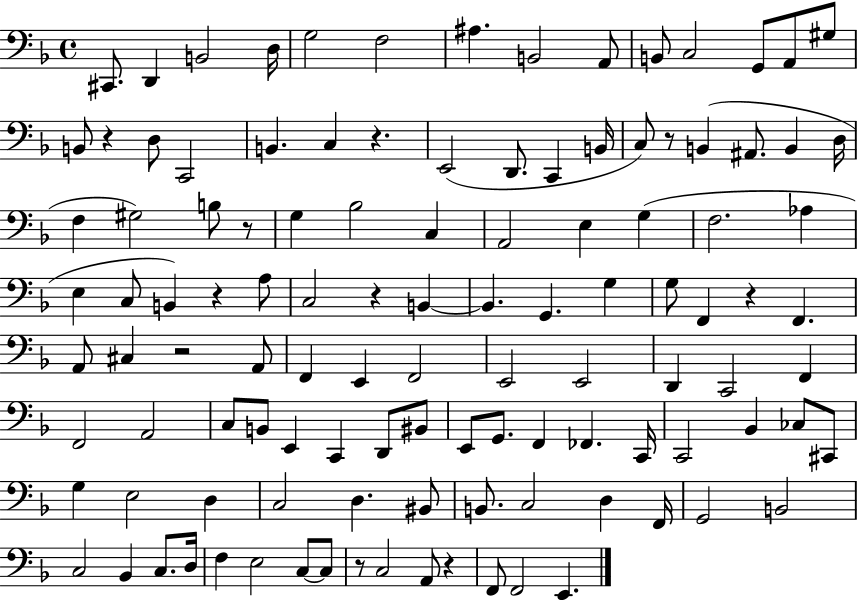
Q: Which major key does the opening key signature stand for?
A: F major